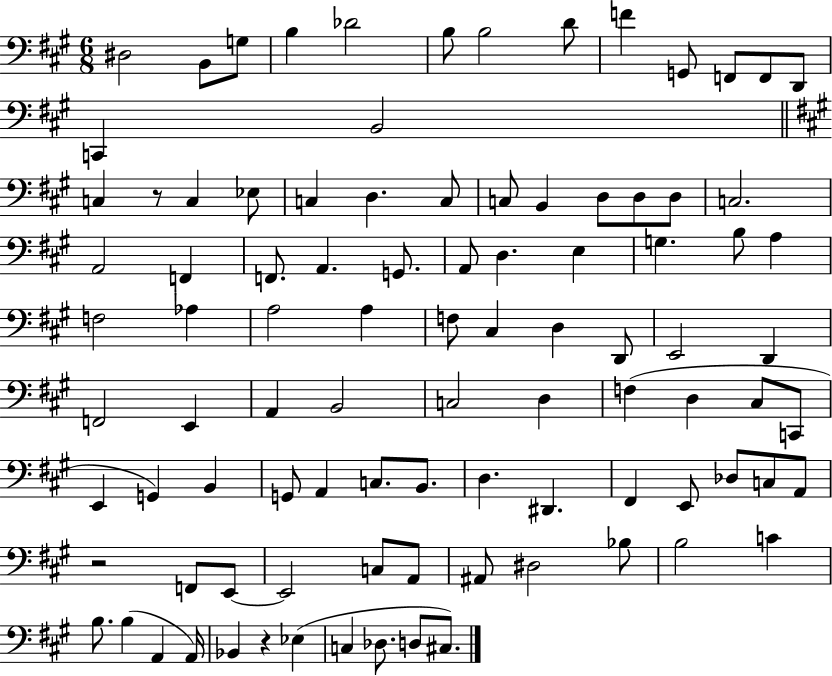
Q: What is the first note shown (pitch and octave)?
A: D#3